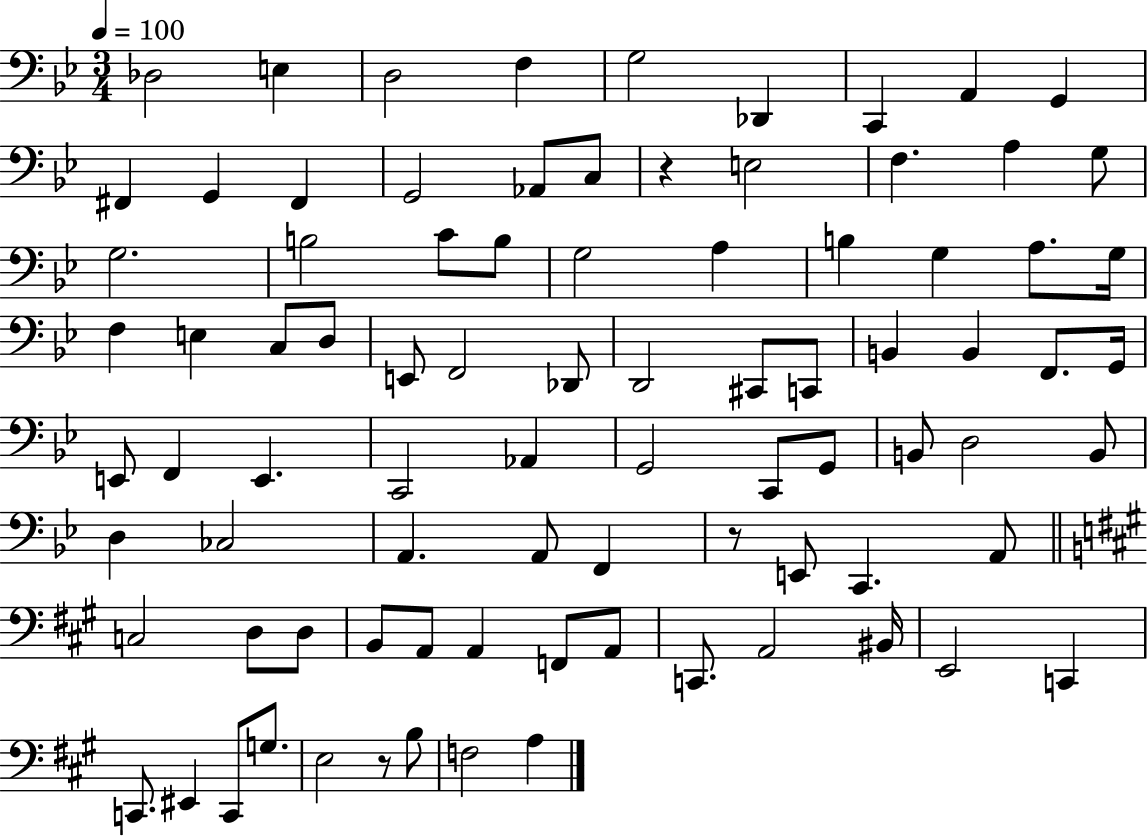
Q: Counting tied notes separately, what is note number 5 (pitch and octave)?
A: G3